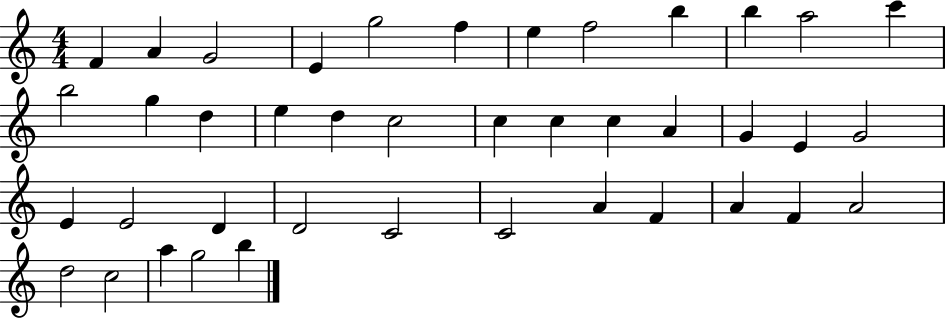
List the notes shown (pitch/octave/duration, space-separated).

F4/q A4/q G4/h E4/q G5/h F5/q E5/q F5/h B5/q B5/q A5/h C6/q B5/h G5/q D5/q E5/q D5/q C5/h C5/q C5/q C5/q A4/q G4/q E4/q G4/h E4/q E4/h D4/q D4/h C4/h C4/h A4/q F4/q A4/q F4/q A4/h D5/h C5/h A5/q G5/h B5/q